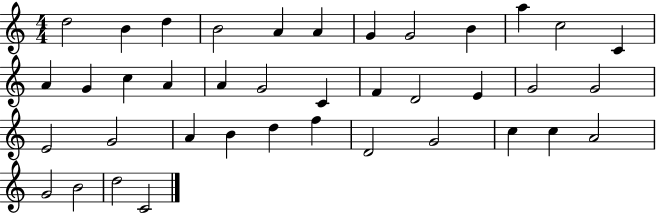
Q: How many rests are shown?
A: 0